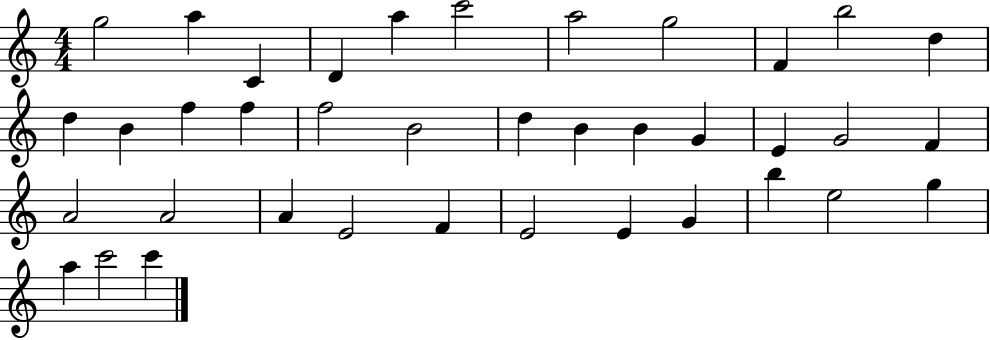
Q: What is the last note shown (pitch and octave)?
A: C6